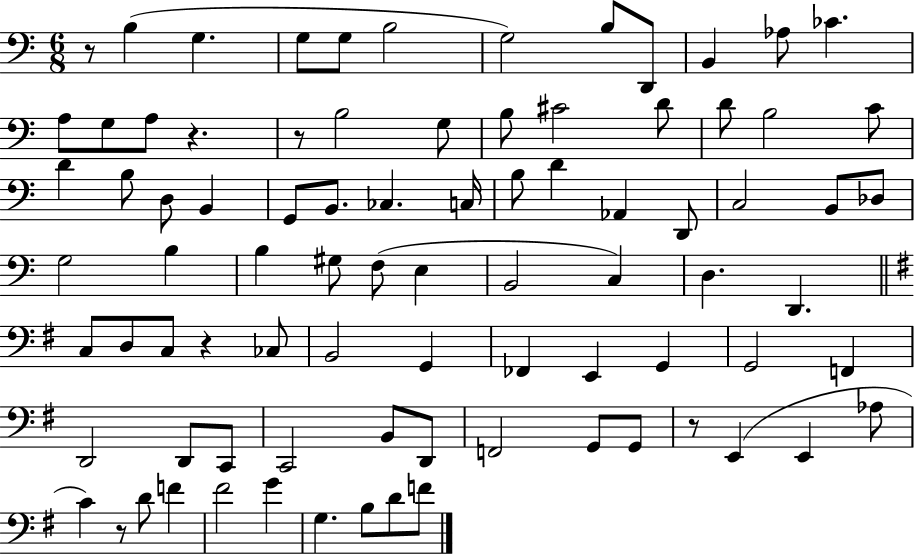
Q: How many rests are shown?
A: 6